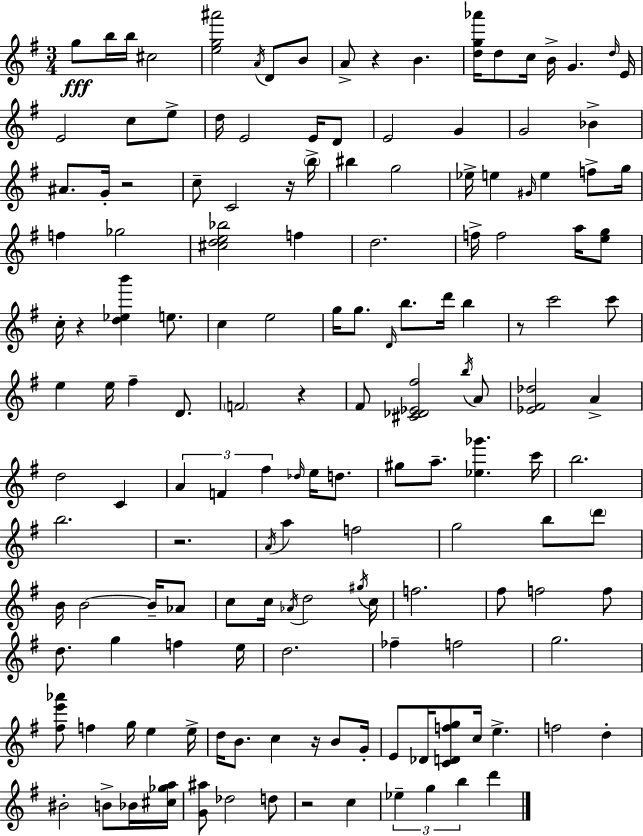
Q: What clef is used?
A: treble